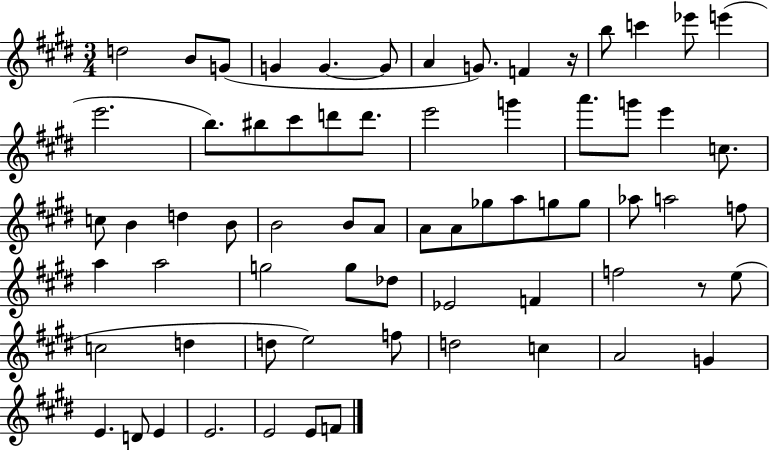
{
  \clef treble
  \numericTimeSignature
  \time 3/4
  \key e \major
  d''2 b'8 g'8( | g'4 g'4.~ g'8 | a'4 g'8.) f'4 r16 | b''8 c'''4 ees'''8 e'''4( | \break e'''2. | b''8.) bis''8 cis'''8 d'''8 d'''8. | e'''2 g'''4 | a'''8. g'''8 e'''4 c''8. | \break c''8 b'4 d''4 b'8 | b'2 b'8 a'8 | a'8 a'8 ges''8 a''8 g''8 g''8 | aes''8 a''2 f''8 | \break a''4 a''2 | g''2 g''8 des''8 | ees'2 f'4 | f''2 r8 e''8( | \break c''2 d''4 | d''8 e''2) f''8 | d''2 c''4 | a'2 g'4 | \break e'4. d'8 e'4 | e'2. | e'2 e'8 f'8 | \bar "|."
}